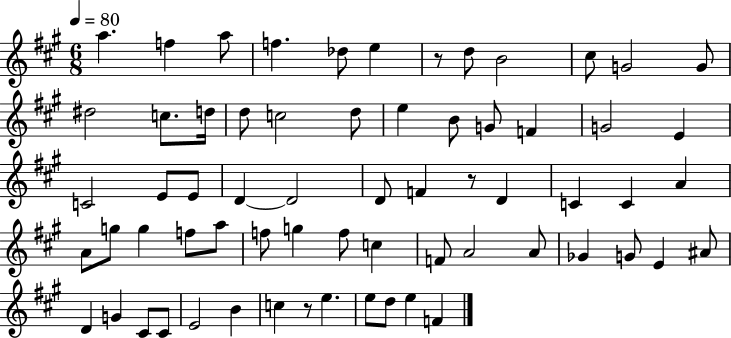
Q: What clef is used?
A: treble